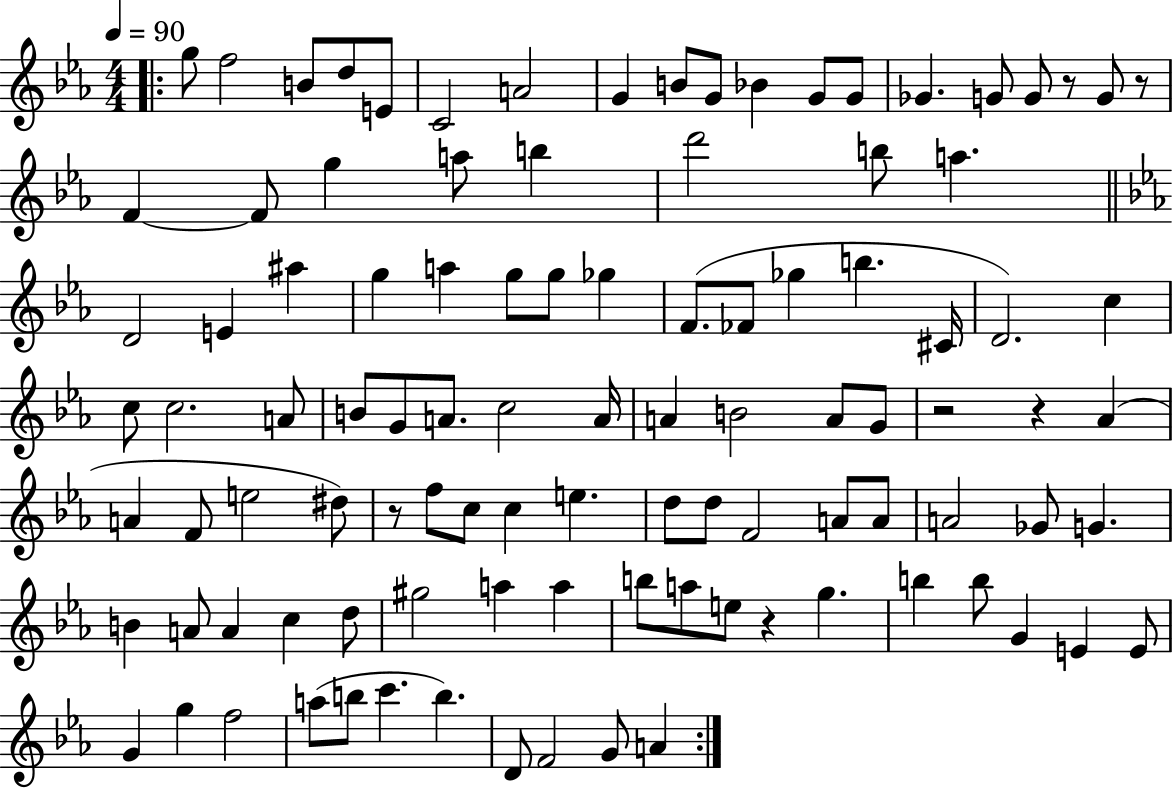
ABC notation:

X:1
T:
M:4/4
L:1/8
Q:1/4=90
K:Eb
|: g f4 =B d =E | C4 =A4 | G2 =B G _B2 G G | _G3 =G =G z =G z |
F2- F g2 =a =b2 | d'4 =b =a3 ||
K:Cm
D4 =E2 ^a2 | g2 =a2 g g _g2 | (F3/2 _F _g2 =b3 ^C/2 | D6) c2 |
c c6 =A | =B G =A3/2 c4 =A/2 | =A2 =B4 =A G | z4 z2 (A2 |
=A2 F =e4 ^d) | z f c c2 =e3 | d d F4 =A =A | =A4 _G =G3 |
=B2 =A =A2 c2 d | ^g4 =a2 =a2 | =b =a =e z2 g3 | =b2 =b G2 =E2 =E |
G2 g2 f4 | (=a =b c'3 =b3) | D F4 G =A2 :|